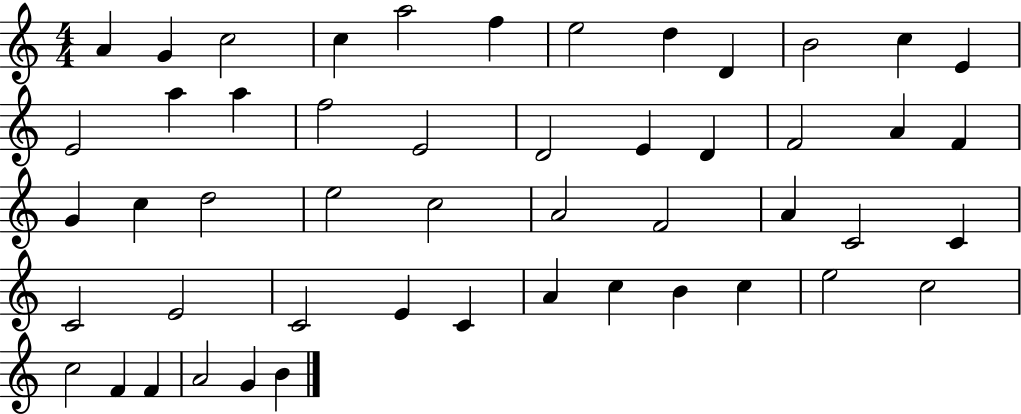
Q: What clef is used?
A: treble